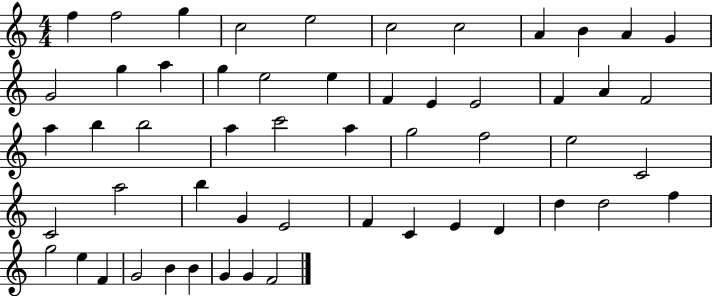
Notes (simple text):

F5/q F5/h G5/q C5/h E5/h C5/h C5/h A4/q B4/q A4/q G4/q G4/h G5/q A5/q G5/q E5/h E5/q F4/q E4/q E4/h F4/q A4/q F4/h A5/q B5/q B5/h A5/q C6/h A5/q G5/h F5/h E5/h C4/h C4/h A5/h B5/q G4/q E4/h F4/q C4/q E4/q D4/q D5/q D5/h F5/q G5/h E5/q F4/q G4/h B4/q B4/q G4/q G4/q F4/h